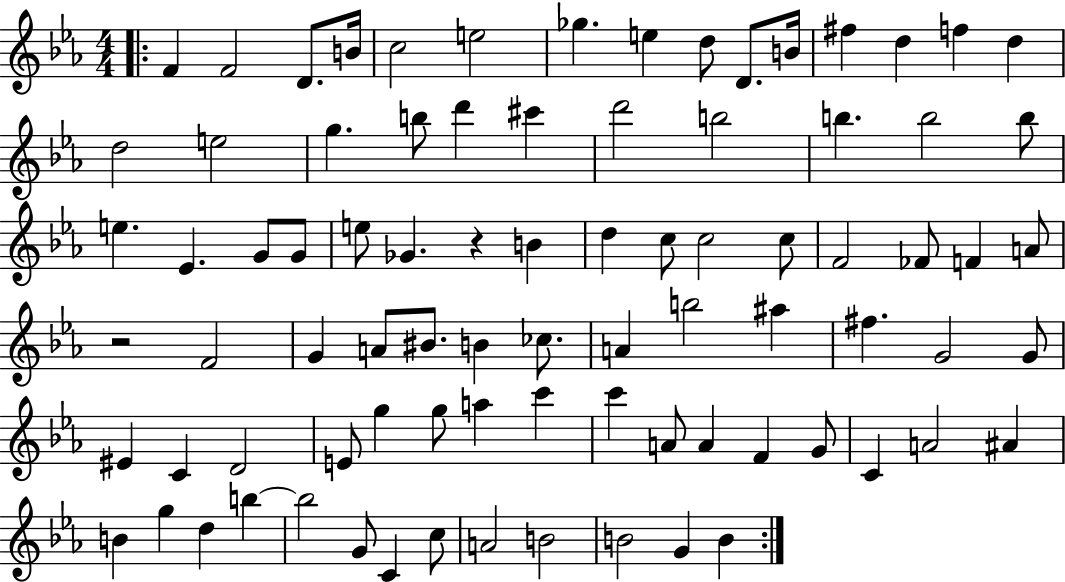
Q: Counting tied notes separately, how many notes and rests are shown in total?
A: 84